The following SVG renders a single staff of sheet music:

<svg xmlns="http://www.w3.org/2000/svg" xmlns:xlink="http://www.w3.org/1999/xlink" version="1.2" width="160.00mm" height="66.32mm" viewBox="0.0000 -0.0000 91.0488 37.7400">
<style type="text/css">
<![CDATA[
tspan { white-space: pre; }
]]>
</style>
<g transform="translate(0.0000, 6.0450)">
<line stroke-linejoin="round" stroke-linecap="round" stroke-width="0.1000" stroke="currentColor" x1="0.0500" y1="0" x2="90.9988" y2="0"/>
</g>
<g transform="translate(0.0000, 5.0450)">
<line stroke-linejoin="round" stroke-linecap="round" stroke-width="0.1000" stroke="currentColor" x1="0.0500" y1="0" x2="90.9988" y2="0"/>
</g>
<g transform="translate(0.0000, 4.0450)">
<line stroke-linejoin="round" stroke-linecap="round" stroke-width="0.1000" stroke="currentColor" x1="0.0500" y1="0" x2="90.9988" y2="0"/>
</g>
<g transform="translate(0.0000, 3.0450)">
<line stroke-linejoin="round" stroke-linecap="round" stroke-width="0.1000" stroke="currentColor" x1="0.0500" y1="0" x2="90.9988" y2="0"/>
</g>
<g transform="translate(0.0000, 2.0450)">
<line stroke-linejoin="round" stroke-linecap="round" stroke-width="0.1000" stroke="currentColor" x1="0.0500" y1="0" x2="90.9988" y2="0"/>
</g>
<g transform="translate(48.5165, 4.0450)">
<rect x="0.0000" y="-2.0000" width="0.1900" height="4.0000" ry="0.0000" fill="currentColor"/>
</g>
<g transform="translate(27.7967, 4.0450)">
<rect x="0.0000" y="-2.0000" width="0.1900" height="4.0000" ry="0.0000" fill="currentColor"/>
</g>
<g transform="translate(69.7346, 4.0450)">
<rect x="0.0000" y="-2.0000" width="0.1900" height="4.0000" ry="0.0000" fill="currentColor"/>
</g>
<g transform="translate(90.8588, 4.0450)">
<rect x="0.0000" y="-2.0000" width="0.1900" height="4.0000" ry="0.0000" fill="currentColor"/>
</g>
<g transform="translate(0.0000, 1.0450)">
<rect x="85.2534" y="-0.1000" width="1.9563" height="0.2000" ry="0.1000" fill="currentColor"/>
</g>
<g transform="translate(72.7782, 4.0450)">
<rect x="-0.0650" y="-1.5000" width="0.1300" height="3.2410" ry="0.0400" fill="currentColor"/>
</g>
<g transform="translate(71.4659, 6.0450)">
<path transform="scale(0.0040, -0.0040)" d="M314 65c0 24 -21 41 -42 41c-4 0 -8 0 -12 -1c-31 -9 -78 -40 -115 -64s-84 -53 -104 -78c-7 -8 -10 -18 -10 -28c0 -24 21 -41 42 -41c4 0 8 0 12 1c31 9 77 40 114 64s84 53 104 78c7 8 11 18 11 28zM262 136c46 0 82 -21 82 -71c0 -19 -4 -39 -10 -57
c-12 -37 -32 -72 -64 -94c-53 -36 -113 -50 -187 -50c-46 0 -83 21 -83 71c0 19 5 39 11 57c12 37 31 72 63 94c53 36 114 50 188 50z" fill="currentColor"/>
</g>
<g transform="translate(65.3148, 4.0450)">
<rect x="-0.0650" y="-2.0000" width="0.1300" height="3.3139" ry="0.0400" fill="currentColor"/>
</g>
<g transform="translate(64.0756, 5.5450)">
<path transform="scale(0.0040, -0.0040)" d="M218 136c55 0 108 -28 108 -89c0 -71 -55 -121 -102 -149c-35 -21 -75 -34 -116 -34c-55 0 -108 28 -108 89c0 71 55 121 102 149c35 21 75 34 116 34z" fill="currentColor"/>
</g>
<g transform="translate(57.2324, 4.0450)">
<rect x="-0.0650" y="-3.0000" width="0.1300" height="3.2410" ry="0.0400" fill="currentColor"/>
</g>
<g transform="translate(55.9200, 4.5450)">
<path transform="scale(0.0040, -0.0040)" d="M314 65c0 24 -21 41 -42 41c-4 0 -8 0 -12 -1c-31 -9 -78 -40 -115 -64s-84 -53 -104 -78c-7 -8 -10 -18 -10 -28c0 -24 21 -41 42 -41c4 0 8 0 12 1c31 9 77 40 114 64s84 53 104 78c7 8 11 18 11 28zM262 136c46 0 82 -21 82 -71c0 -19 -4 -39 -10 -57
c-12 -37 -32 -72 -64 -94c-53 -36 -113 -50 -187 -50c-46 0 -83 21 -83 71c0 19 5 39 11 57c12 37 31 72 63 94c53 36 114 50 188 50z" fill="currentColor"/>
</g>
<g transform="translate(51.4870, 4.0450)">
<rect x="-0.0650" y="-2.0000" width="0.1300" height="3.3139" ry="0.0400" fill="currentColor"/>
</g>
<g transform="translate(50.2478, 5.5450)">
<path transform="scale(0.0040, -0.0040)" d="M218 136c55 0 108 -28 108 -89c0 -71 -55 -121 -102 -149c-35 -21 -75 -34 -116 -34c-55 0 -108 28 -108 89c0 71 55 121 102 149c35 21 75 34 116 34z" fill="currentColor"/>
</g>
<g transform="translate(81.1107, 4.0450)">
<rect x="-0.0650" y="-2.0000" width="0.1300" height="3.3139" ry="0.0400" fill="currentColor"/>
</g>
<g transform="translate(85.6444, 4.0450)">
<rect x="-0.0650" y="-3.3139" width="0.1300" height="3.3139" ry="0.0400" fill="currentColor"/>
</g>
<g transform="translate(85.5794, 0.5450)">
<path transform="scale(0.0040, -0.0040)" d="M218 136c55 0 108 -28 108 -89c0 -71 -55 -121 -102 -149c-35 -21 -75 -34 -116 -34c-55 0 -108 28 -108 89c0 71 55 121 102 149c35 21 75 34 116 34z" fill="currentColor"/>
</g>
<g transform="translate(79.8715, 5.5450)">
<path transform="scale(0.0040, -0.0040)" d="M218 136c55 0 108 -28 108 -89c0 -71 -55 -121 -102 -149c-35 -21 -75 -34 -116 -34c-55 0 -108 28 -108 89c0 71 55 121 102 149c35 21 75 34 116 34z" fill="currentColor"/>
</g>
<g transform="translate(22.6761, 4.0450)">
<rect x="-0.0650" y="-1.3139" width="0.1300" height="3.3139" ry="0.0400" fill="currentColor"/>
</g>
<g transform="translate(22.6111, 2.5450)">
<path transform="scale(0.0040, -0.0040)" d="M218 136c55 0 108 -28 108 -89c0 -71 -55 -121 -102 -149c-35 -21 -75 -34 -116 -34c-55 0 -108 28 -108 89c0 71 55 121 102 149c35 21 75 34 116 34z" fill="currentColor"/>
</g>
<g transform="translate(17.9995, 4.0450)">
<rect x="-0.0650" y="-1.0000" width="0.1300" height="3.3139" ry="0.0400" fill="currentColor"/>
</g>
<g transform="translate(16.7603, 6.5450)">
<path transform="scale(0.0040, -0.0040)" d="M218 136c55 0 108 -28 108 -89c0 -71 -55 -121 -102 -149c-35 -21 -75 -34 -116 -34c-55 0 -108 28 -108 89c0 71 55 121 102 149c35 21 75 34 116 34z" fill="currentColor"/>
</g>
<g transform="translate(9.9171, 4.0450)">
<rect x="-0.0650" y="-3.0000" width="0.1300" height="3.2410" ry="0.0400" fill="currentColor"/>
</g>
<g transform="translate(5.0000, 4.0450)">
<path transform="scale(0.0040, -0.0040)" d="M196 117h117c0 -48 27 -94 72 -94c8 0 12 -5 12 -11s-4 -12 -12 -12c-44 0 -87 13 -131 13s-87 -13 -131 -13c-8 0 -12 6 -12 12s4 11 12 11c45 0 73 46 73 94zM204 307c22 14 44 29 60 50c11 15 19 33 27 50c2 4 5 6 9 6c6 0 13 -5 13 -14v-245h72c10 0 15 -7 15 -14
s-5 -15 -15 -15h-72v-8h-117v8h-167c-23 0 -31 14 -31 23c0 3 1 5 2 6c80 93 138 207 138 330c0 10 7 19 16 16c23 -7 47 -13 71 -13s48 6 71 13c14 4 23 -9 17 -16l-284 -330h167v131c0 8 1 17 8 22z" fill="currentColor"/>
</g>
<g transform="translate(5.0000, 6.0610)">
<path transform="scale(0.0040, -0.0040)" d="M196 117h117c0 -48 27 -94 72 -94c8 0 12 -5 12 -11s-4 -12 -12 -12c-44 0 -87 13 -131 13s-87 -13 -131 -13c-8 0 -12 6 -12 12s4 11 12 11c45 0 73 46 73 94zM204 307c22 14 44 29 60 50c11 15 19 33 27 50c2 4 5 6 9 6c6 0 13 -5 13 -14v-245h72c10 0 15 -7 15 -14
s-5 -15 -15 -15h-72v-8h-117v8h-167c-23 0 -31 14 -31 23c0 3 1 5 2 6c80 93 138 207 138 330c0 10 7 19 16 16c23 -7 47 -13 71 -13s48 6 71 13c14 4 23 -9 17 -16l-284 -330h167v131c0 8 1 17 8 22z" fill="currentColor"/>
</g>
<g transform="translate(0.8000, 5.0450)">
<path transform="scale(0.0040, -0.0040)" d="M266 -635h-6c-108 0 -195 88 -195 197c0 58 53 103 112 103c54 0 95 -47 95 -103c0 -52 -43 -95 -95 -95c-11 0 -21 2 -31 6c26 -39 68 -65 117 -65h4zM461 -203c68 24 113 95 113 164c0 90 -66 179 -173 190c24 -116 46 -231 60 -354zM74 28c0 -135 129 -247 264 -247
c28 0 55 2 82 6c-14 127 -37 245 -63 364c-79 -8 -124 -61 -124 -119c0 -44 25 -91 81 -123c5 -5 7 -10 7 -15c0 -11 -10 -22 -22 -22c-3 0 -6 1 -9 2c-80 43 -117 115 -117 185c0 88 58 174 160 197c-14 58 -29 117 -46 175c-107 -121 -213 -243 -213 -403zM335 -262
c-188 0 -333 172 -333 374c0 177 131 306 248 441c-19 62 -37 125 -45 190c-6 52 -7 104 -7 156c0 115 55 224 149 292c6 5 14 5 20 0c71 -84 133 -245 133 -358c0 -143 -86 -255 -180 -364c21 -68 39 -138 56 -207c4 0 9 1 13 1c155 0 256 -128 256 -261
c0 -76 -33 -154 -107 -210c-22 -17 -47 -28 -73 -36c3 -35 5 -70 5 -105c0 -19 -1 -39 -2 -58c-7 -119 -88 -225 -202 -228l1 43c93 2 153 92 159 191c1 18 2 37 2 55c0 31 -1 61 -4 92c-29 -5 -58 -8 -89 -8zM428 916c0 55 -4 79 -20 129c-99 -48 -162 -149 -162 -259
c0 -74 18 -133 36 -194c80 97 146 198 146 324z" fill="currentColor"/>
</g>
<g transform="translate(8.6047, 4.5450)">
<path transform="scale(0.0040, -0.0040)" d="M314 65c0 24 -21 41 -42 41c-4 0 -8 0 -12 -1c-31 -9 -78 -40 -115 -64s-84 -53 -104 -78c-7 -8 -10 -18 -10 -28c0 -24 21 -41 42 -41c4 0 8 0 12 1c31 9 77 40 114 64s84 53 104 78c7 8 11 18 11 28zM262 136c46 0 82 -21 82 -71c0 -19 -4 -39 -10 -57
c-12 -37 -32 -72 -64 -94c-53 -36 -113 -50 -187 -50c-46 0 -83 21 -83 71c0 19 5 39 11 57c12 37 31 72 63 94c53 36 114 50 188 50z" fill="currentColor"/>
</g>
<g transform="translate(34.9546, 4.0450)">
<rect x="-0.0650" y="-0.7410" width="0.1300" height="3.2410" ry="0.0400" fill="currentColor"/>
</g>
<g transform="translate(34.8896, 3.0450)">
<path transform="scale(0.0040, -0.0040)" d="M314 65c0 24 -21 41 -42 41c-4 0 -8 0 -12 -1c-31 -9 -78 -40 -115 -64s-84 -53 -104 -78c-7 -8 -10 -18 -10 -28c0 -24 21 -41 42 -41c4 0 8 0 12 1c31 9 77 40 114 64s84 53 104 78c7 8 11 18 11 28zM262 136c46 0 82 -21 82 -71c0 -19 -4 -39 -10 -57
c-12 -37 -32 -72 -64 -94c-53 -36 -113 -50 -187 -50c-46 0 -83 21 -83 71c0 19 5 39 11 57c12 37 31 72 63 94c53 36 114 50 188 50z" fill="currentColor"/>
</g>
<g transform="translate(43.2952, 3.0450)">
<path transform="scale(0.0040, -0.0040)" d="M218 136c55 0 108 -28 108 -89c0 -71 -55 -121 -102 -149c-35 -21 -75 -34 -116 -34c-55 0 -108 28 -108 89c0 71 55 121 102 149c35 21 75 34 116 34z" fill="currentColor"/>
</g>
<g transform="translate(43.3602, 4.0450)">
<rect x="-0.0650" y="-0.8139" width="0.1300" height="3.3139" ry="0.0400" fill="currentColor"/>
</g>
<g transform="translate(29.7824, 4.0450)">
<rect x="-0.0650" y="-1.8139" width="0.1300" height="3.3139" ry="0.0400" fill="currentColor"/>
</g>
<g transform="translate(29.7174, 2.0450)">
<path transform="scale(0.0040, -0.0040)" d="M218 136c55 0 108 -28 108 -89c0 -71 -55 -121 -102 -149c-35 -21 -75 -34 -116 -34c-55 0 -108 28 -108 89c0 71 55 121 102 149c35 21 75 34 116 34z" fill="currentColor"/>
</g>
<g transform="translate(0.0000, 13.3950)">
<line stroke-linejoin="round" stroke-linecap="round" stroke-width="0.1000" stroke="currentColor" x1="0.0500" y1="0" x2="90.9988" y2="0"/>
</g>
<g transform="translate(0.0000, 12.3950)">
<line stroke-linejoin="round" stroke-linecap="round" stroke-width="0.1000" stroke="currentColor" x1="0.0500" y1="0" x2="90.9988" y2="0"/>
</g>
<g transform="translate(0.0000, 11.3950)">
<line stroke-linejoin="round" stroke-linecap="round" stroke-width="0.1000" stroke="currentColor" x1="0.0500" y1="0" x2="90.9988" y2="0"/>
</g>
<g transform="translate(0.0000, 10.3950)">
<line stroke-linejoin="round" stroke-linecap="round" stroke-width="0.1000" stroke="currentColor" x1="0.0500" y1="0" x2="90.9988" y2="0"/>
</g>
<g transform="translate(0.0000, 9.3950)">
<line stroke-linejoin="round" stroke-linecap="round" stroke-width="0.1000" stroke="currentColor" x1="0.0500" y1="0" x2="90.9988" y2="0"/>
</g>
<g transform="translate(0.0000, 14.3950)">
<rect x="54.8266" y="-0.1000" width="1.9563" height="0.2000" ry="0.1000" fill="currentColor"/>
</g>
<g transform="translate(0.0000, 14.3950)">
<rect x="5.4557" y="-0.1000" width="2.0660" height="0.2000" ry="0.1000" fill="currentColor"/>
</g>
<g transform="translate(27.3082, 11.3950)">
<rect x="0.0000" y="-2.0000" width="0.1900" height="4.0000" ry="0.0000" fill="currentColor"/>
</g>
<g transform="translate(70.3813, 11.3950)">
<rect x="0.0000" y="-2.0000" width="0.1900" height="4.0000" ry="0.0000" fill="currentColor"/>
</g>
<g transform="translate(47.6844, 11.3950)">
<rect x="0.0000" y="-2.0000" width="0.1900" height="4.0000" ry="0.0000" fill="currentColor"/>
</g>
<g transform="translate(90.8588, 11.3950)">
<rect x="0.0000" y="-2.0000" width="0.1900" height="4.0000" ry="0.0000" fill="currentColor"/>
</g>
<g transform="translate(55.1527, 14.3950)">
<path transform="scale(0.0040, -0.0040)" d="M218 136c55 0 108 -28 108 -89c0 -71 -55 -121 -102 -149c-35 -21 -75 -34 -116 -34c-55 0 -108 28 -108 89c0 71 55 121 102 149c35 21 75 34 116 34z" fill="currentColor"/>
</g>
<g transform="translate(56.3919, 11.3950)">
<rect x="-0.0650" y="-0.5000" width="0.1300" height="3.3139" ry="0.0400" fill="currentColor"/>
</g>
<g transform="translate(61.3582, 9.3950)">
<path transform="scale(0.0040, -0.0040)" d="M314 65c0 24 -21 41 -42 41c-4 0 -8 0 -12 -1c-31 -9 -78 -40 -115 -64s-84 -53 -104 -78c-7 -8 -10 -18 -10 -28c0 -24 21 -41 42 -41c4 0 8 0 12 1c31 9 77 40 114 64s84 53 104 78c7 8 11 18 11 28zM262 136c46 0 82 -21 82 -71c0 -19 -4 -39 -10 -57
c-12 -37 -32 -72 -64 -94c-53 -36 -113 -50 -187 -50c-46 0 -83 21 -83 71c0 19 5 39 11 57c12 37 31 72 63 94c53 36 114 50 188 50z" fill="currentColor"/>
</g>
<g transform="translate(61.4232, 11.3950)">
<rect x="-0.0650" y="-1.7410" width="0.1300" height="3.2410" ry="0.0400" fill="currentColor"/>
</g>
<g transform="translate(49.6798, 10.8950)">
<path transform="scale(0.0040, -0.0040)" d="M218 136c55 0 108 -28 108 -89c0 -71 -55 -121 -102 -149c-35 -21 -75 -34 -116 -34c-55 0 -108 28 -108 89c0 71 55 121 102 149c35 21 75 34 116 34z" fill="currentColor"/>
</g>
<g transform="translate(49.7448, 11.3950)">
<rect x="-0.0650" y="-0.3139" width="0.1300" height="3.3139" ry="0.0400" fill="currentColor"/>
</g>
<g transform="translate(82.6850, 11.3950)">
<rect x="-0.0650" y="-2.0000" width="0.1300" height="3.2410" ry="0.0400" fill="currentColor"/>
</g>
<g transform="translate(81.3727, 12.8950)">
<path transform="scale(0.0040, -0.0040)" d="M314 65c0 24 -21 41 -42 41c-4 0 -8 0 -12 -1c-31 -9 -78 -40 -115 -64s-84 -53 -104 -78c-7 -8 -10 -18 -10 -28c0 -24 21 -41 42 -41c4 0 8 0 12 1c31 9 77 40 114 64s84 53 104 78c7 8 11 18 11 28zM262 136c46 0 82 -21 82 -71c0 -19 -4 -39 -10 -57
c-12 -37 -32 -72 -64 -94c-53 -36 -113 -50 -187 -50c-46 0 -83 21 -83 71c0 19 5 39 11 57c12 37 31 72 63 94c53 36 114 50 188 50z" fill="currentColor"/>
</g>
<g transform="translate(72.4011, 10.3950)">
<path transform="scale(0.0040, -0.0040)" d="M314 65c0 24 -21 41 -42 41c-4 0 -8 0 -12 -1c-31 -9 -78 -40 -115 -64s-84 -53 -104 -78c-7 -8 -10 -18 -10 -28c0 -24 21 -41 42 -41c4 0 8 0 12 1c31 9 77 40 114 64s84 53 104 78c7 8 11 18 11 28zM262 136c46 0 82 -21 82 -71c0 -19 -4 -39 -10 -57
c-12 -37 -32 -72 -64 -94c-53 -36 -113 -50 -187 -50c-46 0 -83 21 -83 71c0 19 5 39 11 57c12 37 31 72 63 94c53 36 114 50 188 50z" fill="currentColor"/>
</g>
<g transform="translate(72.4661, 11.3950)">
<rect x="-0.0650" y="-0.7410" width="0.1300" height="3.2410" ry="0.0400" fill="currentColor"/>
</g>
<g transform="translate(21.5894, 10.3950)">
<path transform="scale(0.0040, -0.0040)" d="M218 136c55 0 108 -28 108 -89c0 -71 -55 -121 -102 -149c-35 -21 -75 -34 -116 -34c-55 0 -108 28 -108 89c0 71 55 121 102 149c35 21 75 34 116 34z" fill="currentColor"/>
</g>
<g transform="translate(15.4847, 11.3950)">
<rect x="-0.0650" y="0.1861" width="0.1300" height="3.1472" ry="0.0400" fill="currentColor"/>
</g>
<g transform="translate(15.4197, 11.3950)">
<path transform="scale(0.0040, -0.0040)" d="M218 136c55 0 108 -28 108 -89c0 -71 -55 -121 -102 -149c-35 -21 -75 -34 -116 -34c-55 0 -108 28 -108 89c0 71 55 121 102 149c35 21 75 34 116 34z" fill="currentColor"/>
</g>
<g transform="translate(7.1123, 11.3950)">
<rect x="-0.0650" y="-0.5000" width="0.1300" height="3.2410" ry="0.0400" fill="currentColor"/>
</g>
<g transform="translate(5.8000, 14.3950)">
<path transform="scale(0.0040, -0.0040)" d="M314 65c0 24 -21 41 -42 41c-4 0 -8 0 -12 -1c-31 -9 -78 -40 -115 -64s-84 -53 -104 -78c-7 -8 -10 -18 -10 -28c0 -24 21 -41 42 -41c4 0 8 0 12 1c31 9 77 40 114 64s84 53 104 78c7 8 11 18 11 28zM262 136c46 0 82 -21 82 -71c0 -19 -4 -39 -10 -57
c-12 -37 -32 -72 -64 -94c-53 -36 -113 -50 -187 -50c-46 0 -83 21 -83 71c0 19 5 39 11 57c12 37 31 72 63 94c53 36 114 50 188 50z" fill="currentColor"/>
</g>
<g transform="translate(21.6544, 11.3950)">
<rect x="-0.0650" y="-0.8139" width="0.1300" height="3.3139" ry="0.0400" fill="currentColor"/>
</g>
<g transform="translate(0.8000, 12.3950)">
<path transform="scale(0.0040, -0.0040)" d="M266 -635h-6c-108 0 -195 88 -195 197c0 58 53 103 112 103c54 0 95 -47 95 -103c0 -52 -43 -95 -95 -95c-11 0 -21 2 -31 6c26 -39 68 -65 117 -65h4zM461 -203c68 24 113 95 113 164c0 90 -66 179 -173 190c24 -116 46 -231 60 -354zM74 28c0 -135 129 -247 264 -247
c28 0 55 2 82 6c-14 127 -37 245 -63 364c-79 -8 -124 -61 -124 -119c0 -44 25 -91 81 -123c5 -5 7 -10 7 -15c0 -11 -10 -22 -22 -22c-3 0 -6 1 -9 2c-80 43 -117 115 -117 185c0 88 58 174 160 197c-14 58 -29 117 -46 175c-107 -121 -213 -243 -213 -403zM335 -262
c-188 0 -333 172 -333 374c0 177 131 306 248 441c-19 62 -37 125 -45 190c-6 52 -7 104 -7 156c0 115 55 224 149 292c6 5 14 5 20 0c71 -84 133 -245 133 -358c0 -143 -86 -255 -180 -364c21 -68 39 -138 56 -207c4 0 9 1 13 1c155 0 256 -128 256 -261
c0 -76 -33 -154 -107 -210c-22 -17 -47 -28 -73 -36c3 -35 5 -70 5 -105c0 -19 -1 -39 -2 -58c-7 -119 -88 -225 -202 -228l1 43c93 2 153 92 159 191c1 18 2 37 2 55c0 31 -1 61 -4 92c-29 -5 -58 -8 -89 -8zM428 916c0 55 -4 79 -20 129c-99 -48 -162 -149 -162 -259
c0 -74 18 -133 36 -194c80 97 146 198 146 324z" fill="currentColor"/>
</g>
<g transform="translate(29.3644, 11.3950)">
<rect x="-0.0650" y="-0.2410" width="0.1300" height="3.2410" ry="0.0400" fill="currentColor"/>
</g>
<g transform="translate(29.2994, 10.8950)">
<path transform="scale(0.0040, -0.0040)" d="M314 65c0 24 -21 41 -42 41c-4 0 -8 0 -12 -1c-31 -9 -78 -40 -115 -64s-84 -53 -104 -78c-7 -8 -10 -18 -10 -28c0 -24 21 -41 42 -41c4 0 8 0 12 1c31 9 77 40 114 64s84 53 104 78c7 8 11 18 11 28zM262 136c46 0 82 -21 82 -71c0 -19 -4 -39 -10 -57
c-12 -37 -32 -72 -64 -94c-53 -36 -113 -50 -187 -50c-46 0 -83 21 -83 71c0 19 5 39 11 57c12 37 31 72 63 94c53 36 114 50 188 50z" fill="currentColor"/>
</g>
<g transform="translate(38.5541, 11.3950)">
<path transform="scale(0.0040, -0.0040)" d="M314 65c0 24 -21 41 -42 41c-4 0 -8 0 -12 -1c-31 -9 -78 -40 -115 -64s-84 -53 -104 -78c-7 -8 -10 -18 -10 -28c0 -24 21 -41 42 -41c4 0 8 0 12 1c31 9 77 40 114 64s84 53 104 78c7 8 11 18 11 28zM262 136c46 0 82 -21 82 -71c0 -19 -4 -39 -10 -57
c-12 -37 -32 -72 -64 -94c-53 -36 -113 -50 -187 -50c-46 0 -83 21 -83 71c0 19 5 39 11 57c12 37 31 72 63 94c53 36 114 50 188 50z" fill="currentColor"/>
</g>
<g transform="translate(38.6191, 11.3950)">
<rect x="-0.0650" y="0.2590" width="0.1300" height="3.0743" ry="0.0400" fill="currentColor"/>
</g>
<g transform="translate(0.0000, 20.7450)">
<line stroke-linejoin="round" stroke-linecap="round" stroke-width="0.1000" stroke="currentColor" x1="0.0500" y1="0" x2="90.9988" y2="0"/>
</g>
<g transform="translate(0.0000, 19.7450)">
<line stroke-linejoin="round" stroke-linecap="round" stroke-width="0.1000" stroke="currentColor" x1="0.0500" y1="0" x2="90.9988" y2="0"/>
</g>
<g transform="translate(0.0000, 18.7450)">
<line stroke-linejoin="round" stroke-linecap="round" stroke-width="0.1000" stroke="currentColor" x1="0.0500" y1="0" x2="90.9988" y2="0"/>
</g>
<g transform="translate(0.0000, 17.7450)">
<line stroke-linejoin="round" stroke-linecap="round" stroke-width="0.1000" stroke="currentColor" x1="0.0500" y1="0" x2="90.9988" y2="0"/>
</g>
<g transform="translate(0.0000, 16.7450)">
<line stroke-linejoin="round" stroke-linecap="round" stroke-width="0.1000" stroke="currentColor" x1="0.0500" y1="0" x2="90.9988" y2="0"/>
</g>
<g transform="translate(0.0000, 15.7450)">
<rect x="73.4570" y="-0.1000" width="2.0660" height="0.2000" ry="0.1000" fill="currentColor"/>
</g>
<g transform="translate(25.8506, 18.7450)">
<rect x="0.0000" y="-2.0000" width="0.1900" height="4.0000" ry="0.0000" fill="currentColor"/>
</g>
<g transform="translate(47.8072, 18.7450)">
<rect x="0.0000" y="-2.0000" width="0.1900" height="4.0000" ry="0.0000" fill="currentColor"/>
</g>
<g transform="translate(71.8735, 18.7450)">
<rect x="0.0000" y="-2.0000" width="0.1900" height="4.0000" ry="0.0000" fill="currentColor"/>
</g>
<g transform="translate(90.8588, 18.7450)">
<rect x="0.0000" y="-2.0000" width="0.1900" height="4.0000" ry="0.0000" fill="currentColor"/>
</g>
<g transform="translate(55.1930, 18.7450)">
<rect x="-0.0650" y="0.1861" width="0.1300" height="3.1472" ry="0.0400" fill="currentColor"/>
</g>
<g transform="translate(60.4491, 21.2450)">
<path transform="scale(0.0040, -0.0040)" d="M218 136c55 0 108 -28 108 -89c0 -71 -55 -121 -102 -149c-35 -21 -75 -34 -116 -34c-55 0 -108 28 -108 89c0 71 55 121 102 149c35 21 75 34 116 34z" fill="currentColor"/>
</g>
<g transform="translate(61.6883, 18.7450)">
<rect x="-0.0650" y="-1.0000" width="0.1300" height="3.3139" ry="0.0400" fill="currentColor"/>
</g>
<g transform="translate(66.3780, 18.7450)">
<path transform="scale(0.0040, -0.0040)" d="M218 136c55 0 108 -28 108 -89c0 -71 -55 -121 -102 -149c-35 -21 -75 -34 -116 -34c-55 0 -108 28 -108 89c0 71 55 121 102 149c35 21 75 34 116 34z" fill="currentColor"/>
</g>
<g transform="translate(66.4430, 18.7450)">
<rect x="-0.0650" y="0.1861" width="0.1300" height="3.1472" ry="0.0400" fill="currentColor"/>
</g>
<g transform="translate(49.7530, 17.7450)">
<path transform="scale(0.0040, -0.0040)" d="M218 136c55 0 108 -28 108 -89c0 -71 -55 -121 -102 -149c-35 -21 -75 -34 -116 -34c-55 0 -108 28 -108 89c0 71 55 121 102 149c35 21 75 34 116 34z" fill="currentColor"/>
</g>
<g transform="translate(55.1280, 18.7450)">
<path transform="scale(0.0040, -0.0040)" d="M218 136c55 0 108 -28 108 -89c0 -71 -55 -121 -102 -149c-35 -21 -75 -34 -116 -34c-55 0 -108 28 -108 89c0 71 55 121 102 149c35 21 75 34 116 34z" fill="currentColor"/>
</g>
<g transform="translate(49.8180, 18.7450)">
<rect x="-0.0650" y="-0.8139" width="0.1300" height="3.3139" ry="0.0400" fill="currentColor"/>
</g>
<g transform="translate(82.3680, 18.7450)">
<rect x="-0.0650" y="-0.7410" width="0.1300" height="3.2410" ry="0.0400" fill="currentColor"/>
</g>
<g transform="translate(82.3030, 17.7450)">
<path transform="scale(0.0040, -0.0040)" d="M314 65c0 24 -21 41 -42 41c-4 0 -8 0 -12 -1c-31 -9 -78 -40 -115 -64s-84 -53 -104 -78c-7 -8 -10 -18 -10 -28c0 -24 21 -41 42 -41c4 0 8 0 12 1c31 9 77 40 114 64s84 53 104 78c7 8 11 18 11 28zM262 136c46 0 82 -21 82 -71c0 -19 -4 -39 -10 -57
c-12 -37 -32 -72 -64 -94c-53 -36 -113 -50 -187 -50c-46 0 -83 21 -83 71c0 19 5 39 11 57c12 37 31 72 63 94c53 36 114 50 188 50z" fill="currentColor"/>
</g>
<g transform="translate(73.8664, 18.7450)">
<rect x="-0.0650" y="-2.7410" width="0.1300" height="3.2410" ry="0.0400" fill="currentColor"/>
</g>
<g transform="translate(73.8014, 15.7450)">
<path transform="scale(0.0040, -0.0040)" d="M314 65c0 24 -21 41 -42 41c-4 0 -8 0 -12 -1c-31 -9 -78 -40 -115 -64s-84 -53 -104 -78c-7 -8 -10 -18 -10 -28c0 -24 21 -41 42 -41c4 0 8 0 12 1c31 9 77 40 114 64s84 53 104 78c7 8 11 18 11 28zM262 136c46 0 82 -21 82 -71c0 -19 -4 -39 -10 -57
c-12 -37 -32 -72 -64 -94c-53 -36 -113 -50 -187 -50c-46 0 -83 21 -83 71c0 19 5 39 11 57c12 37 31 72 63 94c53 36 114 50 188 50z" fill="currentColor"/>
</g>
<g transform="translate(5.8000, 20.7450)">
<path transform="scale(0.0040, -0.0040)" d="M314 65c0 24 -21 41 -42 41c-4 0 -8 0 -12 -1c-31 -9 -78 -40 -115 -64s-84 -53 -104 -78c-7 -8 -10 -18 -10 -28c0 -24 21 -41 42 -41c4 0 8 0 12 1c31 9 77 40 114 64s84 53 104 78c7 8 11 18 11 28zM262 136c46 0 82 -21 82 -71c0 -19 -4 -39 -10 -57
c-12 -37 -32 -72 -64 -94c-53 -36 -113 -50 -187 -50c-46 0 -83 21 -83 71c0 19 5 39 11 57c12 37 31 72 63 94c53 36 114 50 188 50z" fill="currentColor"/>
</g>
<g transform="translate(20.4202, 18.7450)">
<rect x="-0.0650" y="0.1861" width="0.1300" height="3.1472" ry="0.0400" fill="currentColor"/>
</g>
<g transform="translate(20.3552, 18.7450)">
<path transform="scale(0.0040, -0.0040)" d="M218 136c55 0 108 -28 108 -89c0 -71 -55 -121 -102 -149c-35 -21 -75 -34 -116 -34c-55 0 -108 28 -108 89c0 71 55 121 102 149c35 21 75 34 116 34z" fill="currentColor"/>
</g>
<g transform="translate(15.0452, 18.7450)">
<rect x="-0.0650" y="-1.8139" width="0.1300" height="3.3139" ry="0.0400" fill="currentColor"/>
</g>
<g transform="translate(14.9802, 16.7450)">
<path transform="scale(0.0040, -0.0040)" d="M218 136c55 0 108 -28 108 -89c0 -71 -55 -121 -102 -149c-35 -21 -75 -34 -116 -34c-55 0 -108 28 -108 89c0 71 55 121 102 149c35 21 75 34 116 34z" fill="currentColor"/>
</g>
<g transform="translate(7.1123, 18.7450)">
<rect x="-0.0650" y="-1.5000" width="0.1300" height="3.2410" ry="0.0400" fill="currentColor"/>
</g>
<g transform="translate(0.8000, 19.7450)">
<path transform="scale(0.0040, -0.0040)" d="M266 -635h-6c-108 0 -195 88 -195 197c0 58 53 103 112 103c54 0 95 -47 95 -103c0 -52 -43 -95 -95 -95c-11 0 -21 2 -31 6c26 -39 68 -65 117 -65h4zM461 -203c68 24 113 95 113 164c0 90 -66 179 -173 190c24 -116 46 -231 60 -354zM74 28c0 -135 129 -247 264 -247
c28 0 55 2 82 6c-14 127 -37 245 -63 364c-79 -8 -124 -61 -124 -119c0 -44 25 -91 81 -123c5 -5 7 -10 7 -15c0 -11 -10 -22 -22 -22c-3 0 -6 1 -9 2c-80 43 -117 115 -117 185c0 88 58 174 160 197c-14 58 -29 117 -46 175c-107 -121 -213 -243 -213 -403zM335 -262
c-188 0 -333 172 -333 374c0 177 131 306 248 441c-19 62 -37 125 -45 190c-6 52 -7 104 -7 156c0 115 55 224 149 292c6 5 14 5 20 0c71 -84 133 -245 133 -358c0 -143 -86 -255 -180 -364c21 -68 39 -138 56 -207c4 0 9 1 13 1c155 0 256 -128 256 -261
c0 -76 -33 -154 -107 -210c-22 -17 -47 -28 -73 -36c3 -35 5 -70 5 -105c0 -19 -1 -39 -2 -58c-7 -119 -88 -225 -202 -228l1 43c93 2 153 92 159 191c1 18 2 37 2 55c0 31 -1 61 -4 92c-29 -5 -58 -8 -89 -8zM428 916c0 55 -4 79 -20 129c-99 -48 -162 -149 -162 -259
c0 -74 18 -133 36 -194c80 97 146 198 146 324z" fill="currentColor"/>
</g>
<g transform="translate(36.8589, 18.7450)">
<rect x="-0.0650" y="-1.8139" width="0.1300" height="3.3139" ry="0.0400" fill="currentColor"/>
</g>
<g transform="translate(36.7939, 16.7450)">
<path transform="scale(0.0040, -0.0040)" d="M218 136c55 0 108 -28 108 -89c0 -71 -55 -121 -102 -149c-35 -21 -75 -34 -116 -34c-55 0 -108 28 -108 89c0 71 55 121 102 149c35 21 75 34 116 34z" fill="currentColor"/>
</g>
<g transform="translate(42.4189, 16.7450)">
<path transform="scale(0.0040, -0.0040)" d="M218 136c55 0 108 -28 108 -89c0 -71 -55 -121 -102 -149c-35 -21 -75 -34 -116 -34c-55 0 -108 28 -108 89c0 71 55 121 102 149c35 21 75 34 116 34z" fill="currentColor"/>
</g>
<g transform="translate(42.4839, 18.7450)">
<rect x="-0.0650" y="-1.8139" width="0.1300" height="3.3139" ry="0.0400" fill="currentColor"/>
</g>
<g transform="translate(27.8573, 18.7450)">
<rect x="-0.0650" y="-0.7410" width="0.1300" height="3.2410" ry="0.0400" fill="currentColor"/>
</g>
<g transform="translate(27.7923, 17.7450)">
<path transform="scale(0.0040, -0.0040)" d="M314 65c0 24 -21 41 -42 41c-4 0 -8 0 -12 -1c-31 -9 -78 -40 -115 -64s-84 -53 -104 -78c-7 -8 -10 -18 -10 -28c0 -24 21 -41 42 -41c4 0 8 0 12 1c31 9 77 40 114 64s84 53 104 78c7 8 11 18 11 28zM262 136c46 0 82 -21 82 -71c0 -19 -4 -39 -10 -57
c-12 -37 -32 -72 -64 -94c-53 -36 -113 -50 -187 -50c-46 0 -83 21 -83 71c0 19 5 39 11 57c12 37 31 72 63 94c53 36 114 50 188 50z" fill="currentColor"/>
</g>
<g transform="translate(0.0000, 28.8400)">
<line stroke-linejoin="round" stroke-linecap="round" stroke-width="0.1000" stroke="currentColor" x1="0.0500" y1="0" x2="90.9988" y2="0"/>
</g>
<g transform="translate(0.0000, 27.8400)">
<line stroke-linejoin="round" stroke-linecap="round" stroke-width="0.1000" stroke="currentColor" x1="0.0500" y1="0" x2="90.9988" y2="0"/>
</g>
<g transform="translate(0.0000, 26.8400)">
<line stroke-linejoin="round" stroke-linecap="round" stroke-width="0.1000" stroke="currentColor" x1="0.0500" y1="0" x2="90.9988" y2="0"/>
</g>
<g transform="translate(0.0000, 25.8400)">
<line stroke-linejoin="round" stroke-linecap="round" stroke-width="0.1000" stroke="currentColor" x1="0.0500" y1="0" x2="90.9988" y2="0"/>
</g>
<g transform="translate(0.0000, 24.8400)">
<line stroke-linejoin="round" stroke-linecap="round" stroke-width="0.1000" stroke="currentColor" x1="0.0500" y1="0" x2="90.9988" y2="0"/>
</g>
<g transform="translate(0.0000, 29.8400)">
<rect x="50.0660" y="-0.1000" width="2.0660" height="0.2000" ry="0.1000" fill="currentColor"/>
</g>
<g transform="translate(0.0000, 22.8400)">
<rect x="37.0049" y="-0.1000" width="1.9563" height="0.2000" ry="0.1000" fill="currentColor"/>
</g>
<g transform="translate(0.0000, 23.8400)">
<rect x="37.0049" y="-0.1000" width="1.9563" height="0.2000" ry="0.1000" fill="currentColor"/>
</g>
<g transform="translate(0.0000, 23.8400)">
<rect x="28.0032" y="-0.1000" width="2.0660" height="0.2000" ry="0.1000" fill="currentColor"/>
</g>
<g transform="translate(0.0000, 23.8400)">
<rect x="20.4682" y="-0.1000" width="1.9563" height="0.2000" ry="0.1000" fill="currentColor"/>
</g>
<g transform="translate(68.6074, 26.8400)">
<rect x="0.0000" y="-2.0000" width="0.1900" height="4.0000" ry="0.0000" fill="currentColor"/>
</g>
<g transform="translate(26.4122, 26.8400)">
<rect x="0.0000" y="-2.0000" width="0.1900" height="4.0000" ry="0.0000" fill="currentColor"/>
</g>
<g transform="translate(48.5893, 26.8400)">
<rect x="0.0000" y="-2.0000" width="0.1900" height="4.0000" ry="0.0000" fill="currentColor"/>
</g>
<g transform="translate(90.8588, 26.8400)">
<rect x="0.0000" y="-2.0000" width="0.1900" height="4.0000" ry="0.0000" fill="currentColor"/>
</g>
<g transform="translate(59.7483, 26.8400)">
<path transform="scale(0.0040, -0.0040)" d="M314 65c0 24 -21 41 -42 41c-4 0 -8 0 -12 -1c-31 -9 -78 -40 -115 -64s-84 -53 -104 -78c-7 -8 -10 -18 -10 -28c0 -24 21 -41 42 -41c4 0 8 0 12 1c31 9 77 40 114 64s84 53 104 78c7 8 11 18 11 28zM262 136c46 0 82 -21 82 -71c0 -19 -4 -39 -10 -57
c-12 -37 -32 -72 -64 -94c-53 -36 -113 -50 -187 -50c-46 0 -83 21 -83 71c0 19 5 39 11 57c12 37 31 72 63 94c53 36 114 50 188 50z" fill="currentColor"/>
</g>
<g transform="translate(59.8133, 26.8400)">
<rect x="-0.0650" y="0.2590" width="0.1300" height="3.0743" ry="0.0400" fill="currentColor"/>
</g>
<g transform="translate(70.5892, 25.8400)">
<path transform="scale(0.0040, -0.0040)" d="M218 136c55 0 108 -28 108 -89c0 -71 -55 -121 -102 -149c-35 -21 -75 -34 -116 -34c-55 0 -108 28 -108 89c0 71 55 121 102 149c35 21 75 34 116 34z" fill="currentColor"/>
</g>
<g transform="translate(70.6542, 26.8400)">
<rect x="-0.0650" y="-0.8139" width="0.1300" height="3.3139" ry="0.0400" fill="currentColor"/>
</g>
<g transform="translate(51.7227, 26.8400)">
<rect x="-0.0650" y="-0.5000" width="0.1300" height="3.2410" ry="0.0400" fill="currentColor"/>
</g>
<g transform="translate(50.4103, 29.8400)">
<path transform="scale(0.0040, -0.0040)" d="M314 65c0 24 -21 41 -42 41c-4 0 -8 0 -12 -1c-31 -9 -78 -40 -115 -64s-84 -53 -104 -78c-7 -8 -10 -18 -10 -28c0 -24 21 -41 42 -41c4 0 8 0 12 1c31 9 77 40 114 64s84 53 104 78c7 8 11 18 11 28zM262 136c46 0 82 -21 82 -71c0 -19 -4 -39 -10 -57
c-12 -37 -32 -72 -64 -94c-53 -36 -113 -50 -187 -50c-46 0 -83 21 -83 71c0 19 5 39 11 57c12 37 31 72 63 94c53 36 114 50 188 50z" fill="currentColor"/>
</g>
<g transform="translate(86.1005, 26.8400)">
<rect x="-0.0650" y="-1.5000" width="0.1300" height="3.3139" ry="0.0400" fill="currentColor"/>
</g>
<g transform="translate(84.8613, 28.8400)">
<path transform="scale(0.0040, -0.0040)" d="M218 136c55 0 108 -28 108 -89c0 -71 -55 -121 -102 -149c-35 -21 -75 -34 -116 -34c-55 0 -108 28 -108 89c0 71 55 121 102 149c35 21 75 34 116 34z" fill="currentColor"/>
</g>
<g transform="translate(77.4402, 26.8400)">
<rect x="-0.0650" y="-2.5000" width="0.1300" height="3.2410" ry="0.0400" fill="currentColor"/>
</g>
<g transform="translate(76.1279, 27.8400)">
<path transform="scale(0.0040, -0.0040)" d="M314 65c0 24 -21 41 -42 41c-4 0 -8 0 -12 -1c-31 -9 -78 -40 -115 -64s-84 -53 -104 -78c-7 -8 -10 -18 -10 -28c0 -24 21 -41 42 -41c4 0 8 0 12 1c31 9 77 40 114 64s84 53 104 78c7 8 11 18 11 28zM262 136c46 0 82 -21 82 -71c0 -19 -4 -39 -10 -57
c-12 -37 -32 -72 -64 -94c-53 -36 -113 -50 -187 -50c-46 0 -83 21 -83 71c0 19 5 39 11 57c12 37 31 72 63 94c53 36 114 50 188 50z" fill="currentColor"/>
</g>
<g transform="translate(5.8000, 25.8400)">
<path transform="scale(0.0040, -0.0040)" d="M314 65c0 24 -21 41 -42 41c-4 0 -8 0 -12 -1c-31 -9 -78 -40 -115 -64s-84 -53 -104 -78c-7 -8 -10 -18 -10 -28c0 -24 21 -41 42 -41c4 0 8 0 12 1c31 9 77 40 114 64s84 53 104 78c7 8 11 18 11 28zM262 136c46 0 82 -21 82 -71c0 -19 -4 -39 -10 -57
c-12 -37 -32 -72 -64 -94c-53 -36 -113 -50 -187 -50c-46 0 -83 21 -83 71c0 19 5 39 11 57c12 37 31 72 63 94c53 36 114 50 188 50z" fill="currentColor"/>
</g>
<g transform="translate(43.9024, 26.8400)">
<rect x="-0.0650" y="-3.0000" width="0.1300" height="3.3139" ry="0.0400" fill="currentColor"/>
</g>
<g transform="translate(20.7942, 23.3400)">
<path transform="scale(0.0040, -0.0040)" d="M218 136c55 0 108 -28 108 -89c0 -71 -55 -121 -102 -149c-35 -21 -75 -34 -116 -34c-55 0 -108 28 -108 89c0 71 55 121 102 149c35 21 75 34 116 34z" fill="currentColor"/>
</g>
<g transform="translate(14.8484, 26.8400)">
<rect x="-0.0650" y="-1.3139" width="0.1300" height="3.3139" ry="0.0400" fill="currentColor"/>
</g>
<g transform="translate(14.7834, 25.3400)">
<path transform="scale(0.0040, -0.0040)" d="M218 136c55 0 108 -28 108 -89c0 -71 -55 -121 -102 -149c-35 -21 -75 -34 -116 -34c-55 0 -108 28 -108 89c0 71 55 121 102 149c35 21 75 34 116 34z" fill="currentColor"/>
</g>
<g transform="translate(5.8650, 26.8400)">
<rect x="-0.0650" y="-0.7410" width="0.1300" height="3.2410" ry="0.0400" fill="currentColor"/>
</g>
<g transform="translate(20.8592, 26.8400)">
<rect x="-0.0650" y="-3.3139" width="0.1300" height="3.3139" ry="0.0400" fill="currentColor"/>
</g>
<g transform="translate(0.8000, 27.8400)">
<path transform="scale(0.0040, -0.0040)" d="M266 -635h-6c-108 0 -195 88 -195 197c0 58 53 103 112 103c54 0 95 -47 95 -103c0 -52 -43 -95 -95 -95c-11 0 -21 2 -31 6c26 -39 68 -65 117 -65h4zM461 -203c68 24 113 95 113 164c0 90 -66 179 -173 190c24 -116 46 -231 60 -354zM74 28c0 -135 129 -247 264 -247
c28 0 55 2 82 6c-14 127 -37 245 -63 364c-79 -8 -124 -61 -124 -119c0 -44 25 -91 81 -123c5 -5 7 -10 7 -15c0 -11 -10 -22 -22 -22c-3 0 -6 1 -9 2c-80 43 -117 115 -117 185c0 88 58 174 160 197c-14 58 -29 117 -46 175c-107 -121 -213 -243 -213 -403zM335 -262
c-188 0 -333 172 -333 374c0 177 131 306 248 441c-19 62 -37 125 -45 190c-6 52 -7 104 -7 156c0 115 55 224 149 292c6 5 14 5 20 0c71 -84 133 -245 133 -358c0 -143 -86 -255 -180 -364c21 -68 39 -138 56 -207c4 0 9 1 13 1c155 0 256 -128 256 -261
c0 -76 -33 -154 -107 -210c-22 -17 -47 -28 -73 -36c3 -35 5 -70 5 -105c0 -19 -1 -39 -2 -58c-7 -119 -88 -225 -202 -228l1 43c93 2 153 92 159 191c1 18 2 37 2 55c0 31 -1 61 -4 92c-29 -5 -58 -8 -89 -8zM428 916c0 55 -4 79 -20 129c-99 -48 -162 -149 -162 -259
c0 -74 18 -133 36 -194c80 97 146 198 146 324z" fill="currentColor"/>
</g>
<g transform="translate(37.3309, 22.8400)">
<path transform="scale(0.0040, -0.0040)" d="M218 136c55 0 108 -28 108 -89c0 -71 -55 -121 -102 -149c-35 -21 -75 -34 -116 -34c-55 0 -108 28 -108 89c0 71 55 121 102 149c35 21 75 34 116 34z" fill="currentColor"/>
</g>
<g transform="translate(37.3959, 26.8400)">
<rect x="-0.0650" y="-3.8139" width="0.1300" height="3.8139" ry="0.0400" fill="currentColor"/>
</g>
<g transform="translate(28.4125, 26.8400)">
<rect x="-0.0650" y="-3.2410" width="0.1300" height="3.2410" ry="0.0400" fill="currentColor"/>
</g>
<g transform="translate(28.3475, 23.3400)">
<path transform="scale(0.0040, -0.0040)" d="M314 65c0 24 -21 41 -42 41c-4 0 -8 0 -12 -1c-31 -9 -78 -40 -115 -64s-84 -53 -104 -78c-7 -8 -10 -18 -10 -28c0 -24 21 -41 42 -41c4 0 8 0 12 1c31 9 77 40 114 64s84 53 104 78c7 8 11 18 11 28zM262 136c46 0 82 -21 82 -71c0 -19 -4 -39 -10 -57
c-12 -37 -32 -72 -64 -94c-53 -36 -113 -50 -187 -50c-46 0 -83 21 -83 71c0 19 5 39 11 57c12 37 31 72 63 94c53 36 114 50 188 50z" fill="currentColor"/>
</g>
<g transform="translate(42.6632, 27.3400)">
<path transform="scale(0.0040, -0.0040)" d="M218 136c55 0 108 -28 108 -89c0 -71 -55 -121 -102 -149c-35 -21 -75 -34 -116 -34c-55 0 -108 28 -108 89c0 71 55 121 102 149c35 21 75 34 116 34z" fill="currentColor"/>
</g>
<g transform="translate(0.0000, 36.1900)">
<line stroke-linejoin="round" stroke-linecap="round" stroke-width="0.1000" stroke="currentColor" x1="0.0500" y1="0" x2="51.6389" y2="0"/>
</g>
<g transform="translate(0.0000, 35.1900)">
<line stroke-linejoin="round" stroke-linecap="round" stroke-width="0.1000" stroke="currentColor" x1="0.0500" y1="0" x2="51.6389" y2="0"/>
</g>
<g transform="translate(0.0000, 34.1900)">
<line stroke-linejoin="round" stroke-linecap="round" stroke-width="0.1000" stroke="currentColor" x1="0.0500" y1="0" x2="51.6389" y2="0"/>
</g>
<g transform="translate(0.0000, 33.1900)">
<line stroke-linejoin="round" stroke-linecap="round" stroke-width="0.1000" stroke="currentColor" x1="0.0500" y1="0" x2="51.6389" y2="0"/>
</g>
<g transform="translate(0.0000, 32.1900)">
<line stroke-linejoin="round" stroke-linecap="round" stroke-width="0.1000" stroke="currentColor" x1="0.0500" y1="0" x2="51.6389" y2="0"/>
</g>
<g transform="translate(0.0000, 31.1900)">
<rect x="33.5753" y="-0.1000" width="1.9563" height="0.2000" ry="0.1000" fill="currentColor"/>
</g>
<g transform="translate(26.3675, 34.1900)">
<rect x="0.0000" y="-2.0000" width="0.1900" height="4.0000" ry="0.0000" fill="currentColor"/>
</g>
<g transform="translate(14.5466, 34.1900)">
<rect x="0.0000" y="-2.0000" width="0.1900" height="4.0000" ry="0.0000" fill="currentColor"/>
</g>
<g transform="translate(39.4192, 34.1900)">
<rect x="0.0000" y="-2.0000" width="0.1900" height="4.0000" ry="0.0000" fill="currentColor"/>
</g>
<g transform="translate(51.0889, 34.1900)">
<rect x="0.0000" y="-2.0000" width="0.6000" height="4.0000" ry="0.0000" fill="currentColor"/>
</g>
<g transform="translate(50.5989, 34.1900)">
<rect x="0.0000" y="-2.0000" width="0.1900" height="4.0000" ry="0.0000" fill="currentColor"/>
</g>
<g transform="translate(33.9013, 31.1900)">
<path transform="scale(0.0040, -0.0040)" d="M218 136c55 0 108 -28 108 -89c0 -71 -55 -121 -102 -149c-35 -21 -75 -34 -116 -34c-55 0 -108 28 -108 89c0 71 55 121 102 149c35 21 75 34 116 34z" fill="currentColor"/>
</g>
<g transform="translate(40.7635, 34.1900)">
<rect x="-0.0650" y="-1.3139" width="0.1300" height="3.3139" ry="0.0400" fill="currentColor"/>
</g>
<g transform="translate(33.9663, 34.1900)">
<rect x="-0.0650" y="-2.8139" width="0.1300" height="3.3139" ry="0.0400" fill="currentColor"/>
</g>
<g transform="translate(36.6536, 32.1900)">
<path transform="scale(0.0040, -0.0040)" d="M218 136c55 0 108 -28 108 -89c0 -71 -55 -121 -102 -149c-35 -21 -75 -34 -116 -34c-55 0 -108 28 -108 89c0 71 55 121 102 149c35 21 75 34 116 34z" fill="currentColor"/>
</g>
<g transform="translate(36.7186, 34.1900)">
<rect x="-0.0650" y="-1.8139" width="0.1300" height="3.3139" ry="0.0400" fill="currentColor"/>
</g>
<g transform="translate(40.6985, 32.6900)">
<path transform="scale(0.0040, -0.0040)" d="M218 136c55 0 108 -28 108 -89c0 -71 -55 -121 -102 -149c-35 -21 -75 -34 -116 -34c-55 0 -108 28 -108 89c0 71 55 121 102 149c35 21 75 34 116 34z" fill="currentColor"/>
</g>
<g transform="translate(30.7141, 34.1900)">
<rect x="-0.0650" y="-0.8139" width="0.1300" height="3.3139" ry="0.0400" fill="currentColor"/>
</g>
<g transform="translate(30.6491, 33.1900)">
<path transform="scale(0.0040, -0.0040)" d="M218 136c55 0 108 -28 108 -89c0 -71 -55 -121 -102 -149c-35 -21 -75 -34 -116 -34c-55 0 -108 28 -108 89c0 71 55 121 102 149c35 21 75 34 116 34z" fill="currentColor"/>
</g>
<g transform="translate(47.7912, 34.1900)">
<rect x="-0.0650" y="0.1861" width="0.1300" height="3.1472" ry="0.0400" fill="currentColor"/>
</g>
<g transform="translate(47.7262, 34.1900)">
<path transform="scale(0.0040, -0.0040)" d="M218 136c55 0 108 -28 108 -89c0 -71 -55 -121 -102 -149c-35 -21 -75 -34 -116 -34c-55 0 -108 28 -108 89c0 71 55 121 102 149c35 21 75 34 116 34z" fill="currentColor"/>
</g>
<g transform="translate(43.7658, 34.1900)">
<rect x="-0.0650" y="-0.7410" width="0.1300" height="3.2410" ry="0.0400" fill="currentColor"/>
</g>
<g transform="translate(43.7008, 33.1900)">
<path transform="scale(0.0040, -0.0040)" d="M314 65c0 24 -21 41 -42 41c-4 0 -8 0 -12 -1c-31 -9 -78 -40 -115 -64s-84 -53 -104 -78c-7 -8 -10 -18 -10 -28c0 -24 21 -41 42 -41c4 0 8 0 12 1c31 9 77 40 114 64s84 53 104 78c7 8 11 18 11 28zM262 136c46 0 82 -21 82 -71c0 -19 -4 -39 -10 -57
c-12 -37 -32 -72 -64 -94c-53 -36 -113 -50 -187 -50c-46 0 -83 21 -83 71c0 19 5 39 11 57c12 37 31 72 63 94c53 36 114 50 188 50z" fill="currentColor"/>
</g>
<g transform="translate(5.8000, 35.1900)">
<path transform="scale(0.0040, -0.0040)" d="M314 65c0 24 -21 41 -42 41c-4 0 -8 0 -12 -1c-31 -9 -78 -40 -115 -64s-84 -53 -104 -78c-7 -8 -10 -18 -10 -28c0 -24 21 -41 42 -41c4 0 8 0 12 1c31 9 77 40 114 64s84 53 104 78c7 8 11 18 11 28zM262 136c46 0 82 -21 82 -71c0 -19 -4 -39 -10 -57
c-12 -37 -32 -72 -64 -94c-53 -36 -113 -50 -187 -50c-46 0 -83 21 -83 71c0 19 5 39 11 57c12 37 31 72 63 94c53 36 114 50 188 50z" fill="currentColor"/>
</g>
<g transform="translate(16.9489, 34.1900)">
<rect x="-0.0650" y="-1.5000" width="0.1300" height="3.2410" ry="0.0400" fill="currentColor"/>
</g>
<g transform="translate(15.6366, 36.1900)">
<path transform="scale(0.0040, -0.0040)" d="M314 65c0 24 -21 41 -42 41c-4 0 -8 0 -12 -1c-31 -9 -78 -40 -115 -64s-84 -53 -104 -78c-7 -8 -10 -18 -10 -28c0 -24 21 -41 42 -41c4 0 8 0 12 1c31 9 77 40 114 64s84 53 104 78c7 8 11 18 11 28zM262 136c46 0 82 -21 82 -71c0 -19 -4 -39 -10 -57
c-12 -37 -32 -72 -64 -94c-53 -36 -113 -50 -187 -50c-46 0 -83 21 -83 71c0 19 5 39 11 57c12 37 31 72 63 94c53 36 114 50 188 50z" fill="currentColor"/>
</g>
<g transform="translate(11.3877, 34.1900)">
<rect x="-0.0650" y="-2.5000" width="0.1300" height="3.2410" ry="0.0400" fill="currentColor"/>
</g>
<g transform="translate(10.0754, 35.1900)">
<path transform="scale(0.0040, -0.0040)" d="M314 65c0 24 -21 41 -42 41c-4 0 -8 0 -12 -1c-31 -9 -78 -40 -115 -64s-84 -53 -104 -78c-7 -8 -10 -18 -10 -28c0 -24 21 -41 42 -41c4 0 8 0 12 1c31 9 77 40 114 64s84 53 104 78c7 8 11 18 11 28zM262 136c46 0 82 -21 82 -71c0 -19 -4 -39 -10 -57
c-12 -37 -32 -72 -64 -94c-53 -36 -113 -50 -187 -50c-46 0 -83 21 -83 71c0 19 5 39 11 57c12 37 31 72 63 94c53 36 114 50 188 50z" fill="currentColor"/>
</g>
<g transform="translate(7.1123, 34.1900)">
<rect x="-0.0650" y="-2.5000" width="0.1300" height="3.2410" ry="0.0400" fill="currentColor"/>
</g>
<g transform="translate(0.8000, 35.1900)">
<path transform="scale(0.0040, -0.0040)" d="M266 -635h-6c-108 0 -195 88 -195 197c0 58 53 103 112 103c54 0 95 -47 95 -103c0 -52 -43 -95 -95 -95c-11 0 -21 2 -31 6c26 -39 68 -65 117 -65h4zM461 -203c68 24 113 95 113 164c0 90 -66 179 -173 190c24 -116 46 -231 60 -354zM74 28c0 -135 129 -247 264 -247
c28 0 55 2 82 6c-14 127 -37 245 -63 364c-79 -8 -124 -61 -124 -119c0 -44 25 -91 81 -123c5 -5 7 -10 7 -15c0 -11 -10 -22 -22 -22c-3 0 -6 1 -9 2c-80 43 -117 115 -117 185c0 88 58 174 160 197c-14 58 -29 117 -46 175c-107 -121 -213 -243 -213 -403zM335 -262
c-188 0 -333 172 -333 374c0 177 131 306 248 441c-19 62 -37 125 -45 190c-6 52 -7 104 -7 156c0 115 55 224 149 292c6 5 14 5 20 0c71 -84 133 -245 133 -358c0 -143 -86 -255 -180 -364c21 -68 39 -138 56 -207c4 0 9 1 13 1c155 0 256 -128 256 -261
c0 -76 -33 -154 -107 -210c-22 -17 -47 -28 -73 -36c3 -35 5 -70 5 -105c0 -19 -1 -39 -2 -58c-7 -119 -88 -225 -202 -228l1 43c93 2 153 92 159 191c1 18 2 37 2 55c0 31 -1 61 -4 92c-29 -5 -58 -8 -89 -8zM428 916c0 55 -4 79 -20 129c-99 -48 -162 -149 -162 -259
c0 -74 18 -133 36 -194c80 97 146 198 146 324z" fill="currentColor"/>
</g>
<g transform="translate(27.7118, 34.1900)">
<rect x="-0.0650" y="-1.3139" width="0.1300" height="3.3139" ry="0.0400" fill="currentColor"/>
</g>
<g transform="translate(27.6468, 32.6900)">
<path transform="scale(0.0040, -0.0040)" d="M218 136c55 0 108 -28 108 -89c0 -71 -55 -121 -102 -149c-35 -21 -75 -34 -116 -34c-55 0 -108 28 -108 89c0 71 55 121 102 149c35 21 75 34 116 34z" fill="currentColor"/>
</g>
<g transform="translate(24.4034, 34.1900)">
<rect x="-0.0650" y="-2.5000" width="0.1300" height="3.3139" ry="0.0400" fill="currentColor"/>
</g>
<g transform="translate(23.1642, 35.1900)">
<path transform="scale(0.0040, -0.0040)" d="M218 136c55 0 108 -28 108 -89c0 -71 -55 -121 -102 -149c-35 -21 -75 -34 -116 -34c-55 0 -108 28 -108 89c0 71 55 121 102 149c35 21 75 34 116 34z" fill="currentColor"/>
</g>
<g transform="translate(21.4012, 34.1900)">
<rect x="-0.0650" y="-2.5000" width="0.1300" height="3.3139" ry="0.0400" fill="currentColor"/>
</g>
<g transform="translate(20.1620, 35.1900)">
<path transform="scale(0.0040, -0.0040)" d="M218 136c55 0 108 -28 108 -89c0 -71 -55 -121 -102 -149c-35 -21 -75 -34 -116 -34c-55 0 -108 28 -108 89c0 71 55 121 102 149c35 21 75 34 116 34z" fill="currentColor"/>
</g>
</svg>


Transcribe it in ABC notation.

X:1
T:
M:4/4
L:1/8
K:C
A4 D2 e2 | f2 d4 d2 | F2 A4 F2 | E4 F2 b2 |
C4 B2 d2 | c4 B4 | c2 C2 f4 | d4 F4 |
E4 f2 B2 | d4 f2 f2 | d2 B2 D2 B2 | a4 d4 |
d4 e2 b2 | b4 c'2 A2 | C4 B4 | d2 G4 E2 |
G4 G4 | E4 G2 G2 | e2 d2 a2 f2 | e2 d4 B2 |]